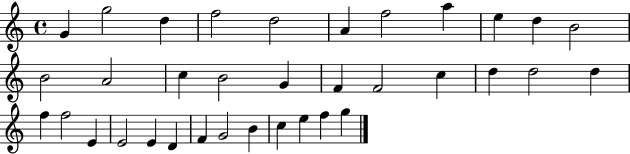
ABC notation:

X:1
T:
M:C
L:1/8
K:C
G2 g4 d2 | f4 d4 | A2 f4 a2 | e2 d2 B4 |
B4 A4 | c2 B4 G2 | F2 F4 c2 | d2 d4 d2 |
f2 f4 E2 | E4 E2 D2 | F2 G4 B2 | c2 e2 f2 g2 |]